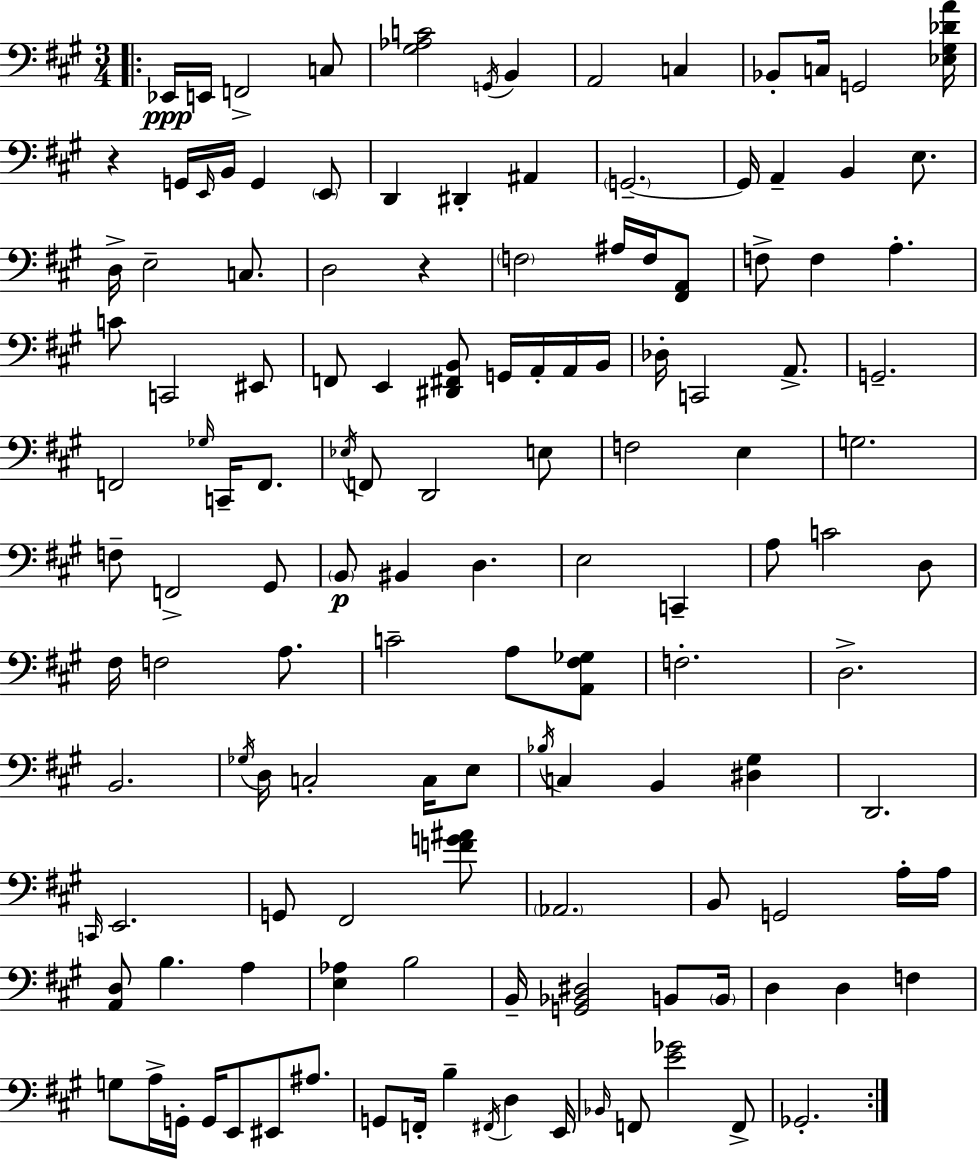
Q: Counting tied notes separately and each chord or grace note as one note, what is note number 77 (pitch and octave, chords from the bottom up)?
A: C4